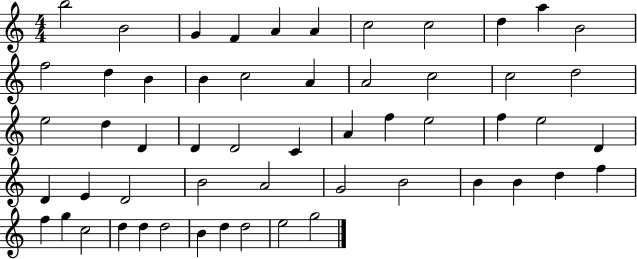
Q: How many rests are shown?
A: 0